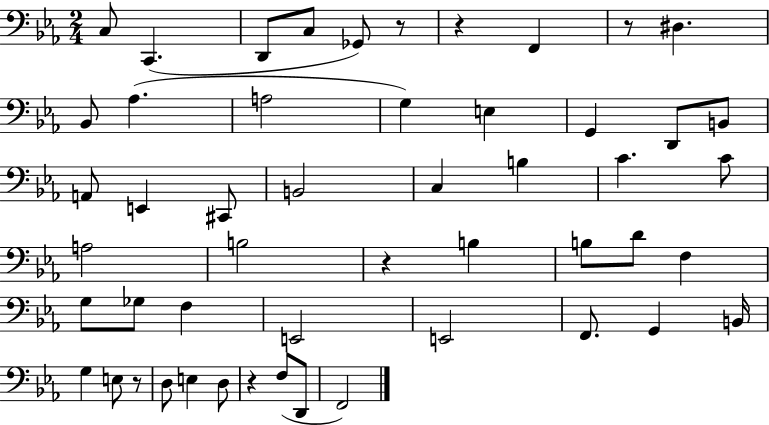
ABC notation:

X:1
T:
M:2/4
L:1/8
K:Eb clef=bass
C, (C,,3 | D,, C, _G,,) z | z2 F,,2 | z ^D,3 |
B,, (A,3 | =A,4 | G,2) =E,2 | G,,2 D,, =B,, |
=A,, =E,,2 ^C,, | =B,,4 | C,2 =B,2 | C3 C |
=A,4 | =B,4 | z2 =B,2 | =B, D F,2 |
G, _G, F,2 | =E,,4 | =E,,4 | F,,3/2 G,,2 =B,,/2 |
G,2 =E, z | D, =E,2 D, | z2 (F, D,, | F,,4) |]